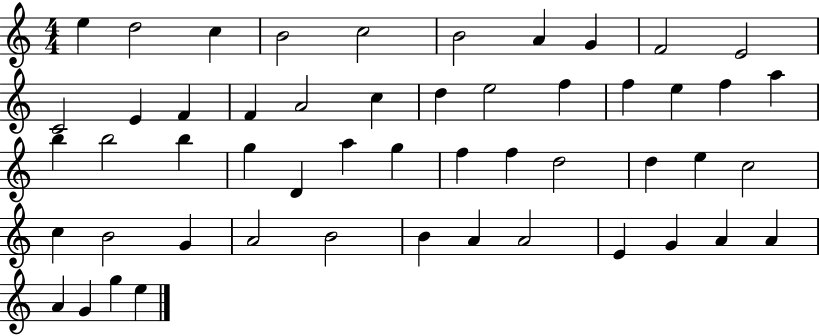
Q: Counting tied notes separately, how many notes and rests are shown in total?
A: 52